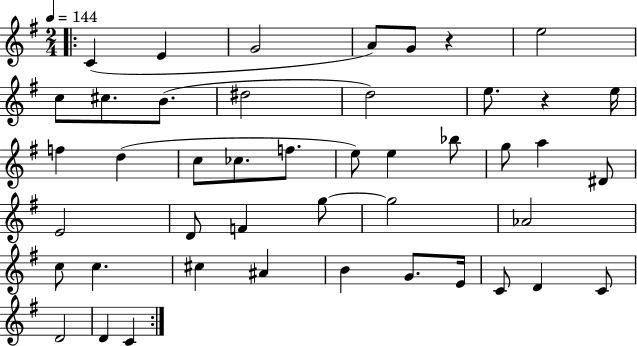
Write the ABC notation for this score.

X:1
T:
M:2/4
L:1/8
Q:1/4=144
K:G
|: (C2 E2 | G4 | A) G z2 | e4 |
c ^c3/2 (B3/2 | ^d4 | d4) | e3/2 z2 e/2 |
=f2 (d2 | c _c3/2 =f3/2 | e) e2 _b | g a2 ^D |
E4 | D =F2 g- | g4 | _A4 |
c c3 | ^c2 ^A2 | B2 G3/2 E/2 | C D2 C |
D4 | D2 C2 :|